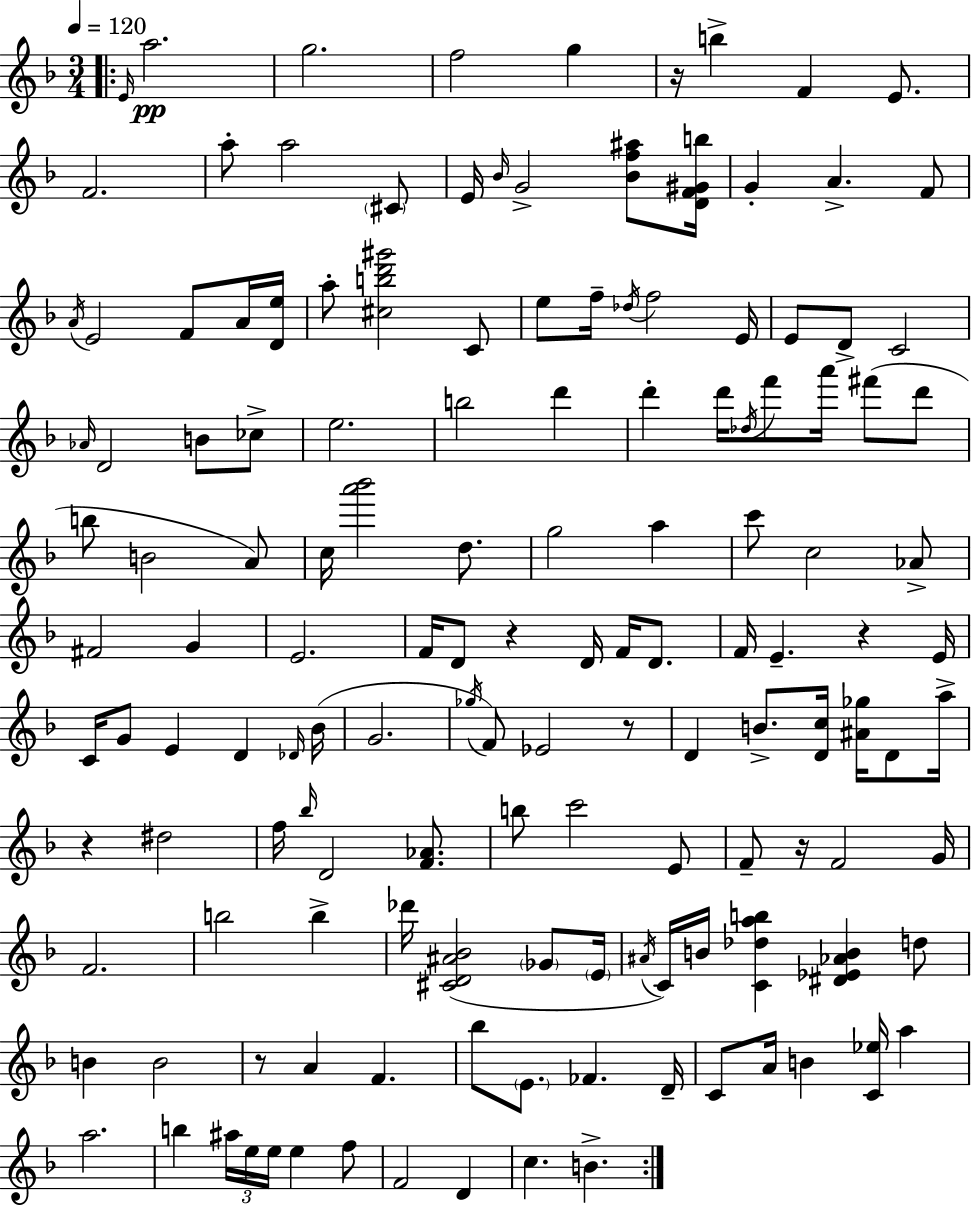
{E4/s} A5/h. G5/h. F5/h G5/q R/s B5/q F4/q E4/e. F4/h. A5/e A5/h C#4/e E4/s {Bb4/s} G4/h [Bb4,F5,A#5]/e [D4,F4,G#4,B5]/s G4/q A4/q. F4/e {A4/s} E4/h F4/e A4/s [D4,E5]/s A5/e [C#5,B5,D6,G#6]/h C4/e E5/e F5/s {Db5/s} F5/h E4/s E4/e D4/e C4/h {Ab4/s} D4/h B4/e Cb5/e E5/h. B5/h D6/q D6/q D6/s {Db5/s} F6/e A6/s F#6/e D6/e B5/e B4/h A4/e C5/s [A6,Bb6]/h D5/e. G5/h A5/q C6/e C5/h Ab4/e F#4/h G4/q E4/h. F4/s D4/e R/q D4/s F4/s D4/e. F4/s E4/q. R/q E4/s C4/s G4/e E4/q D4/q {Db4/s} Bb4/s G4/h. {Gb5/s} F4/e Eb4/h R/e D4/q B4/e. [D4,C5]/s [A#4,Gb5]/s D4/e A5/s R/q D#5/h F5/s {Bb5/s} D4/h [F4,Ab4]/e. B5/e C6/h E4/e F4/e R/s F4/h G4/s F4/h. B5/h B5/q Db6/s [C#4,D4,A#4,Bb4]/h Gb4/e E4/s {A#4/s} C4/s B4/s [C4,Db5,A5,B5]/q [D#4,Eb4,Ab4,B4]/q D5/e B4/q B4/h R/e A4/q F4/q. Bb5/e E4/e. Fb4/q. D4/s C4/e A4/s B4/q [C4,Eb5]/s A5/q A5/h. B5/q 3(A#5/s E5/s E5/s) E5/q F5/e F4/h D4/q C5/q. B4/q.